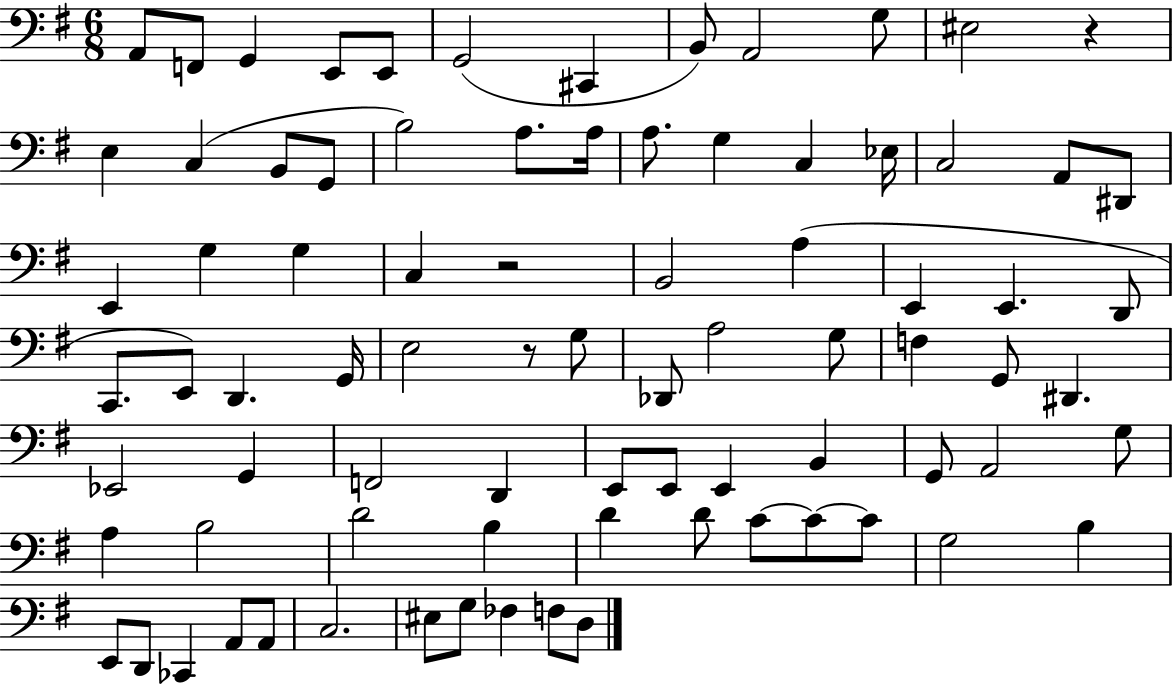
{
  \clef bass
  \numericTimeSignature
  \time 6/8
  \key g \major
  a,8 f,8 g,4 e,8 e,8 | g,2( cis,4 | b,8) a,2 g8 | eis2 r4 | \break e4 c4( b,8 g,8 | b2) a8. a16 | a8. g4 c4 ees16 | c2 a,8 dis,8 | \break e,4 g4 g4 | c4 r2 | b,2 a4( | e,4 e,4. d,8 | \break c,8. e,8) d,4. g,16 | e2 r8 g8 | des,8 a2 g8 | f4 g,8 dis,4. | \break ees,2 g,4 | f,2 d,4 | e,8 e,8 e,4 b,4 | g,8 a,2 g8 | \break a4 b2 | d'2 b4 | d'4 d'8 c'8~ c'8~ c'8 | g2 b4 | \break e,8 d,8 ces,4 a,8 a,8 | c2. | eis8 g8 fes4 f8 d8 | \bar "|."
}